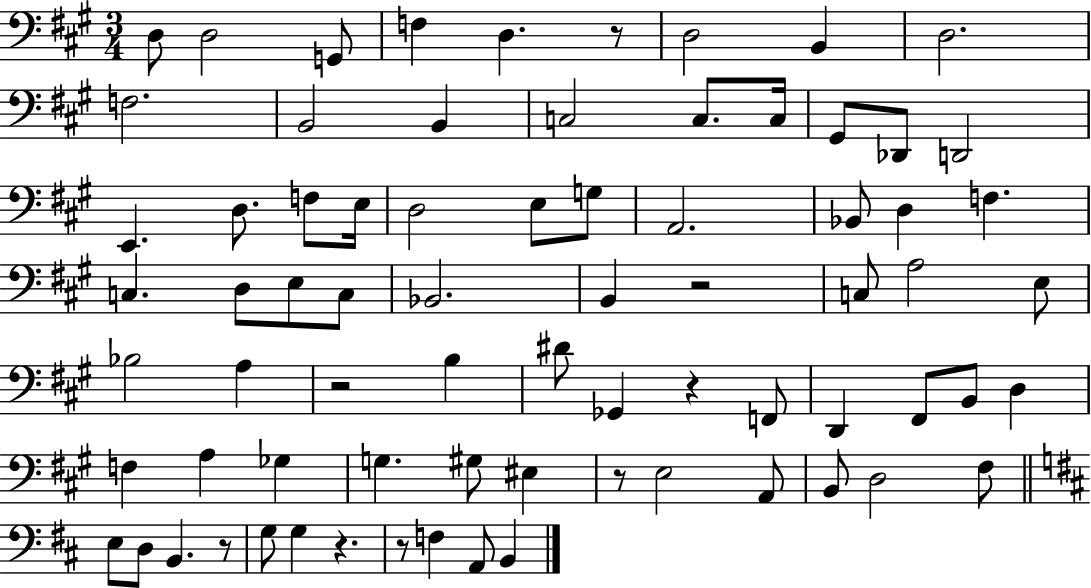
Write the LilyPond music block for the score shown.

{
  \clef bass
  \numericTimeSignature
  \time 3/4
  \key a \major
  d8 d2 g,8 | f4 d4. r8 | d2 b,4 | d2. | \break f2. | b,2 b,4 | c2 c8. c16 | gis,8 des,8 d,2 | \break e,4. d8. f8 e16 | d2 e8 g8 | a,2. | bes,8 d4 f4. | \break c4. d8 e8 c8 | bes,2. | b,4 r2 | c8 a2 e8 | \break bes2 a4 | r2 b4 | dis'8 ges,4 r4 f,8 | d,4 fis,8 b,8 d4 | \break f4 a4 ges4 | g4. gis8 eis4 | r8 e2 a,8 | b,8 d2 fis8 | \break \bar "||" \break \key d \major e8 d8 b,4. r8 | g8 g4 r4. | r8 f4 a,8 b,4 | \bar "|."
}